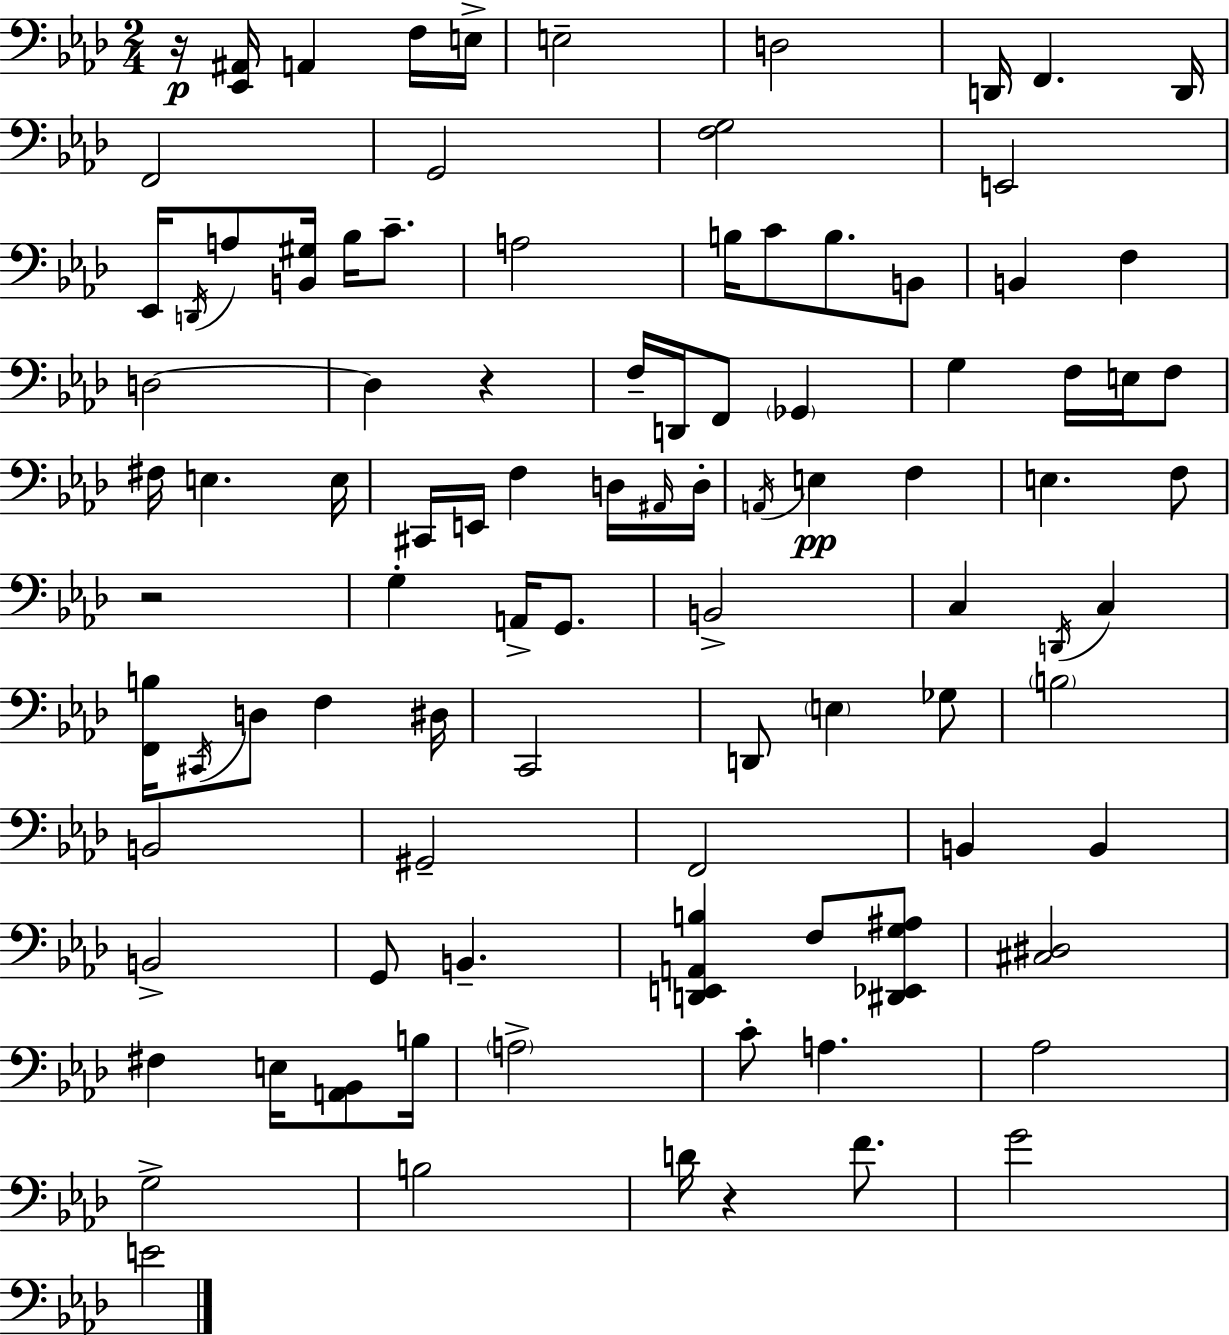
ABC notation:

X:1
T:
M:2/4
L:1/8
K:Fm clef=bass
!p!z/2 [E,,^A,,]/2 =A,,2 F,/2 !accent!=E,/2 | !tenuto!=E,4 | =D,4 | =D,,/2 F,,3 =D,,/2 |
F,,4 | G,,4 | [F,G,]4 | =E,,4 |
E,,/2 {/=D,,/2} =A, [=B,,^G,]/2 _B,/2 !tenuto!C3/2 | =A,4 | =B,/2 C =B,3/2 =B,, | =B,,2 F,2 |
=D,4- | =D,2 z2 | !tenuto!F,/2 =D,,/2 F,, _G,,2 | G,2 F,/2 =E,/2 F, |
^F,/2 =E,3 =E,/2 | ^C,,/2 =E,,/2 F,2 =D,/2 {^A,,/2} .=D,/2 | {/=A,,/2} !pp!=E,2 F,2 | =E,3 F, |
z4 | .G,2 !accent!=A,,/2 G,,3/2 | !accent!=B,,4 | C,2 {/=D,,/2} C,2 |
[F,,=B,]/2 {/^C,,/2} =D, F,2 ^D,/2 | C,,4 | =D,, =E,2 _G, | =B,4 |
=B,,4 | !tenuto!^G,,4 | F,,4 | =B,,2 =B,,2 |
!accent!=B,,4 | G,, !tenuto!=B,,3 | [=D,,=E,,=A,,=B,]2 F, [^D,,_E,,G,^A,] | [^C,^D,]4 |
^F,2 =E,/2 [=A,,B,,] =B,/2 | !accent!=A,4 | .C =A,3 | A,4 |
!accent!G,4 | =B,4 | =D/2 z2 F3/2 | G4 |
=E4 |]